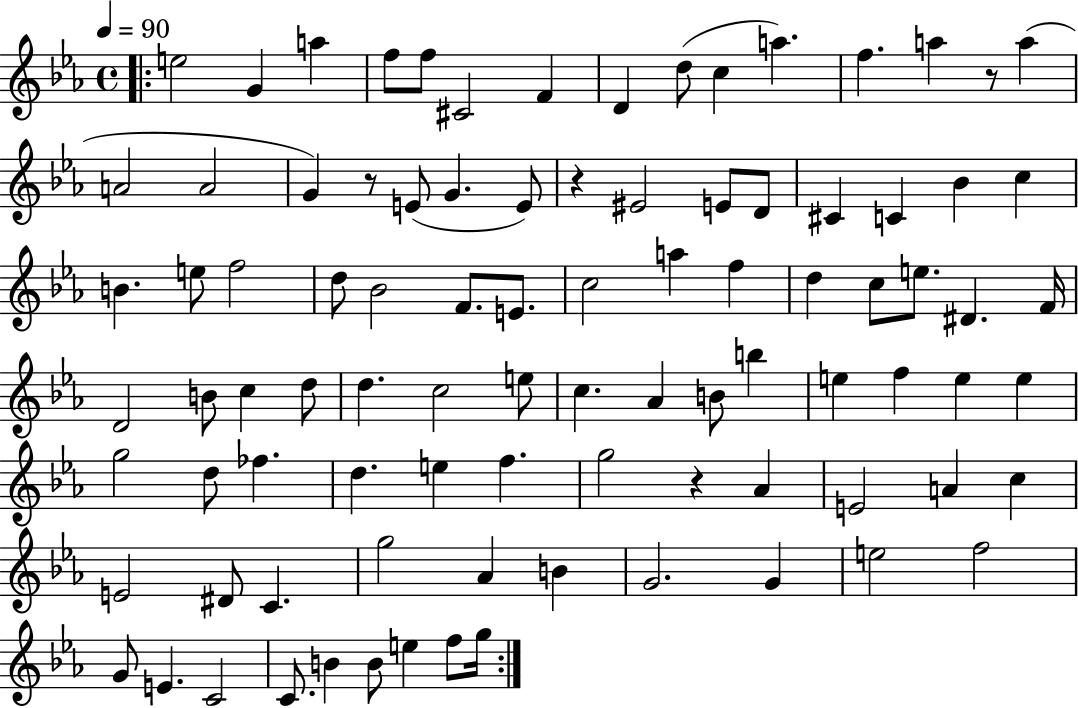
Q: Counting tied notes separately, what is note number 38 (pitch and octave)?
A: D5